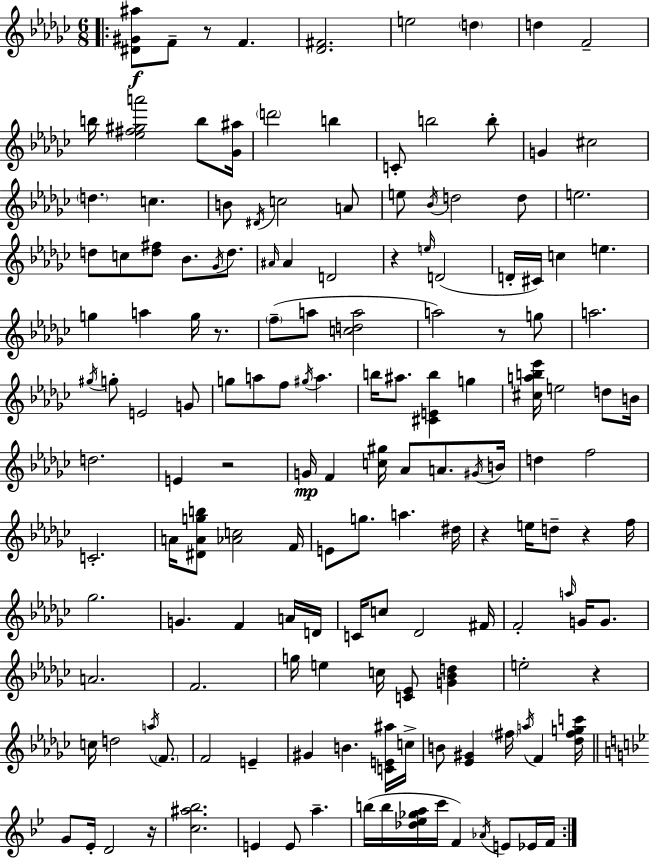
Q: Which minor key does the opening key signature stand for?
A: Eb minor